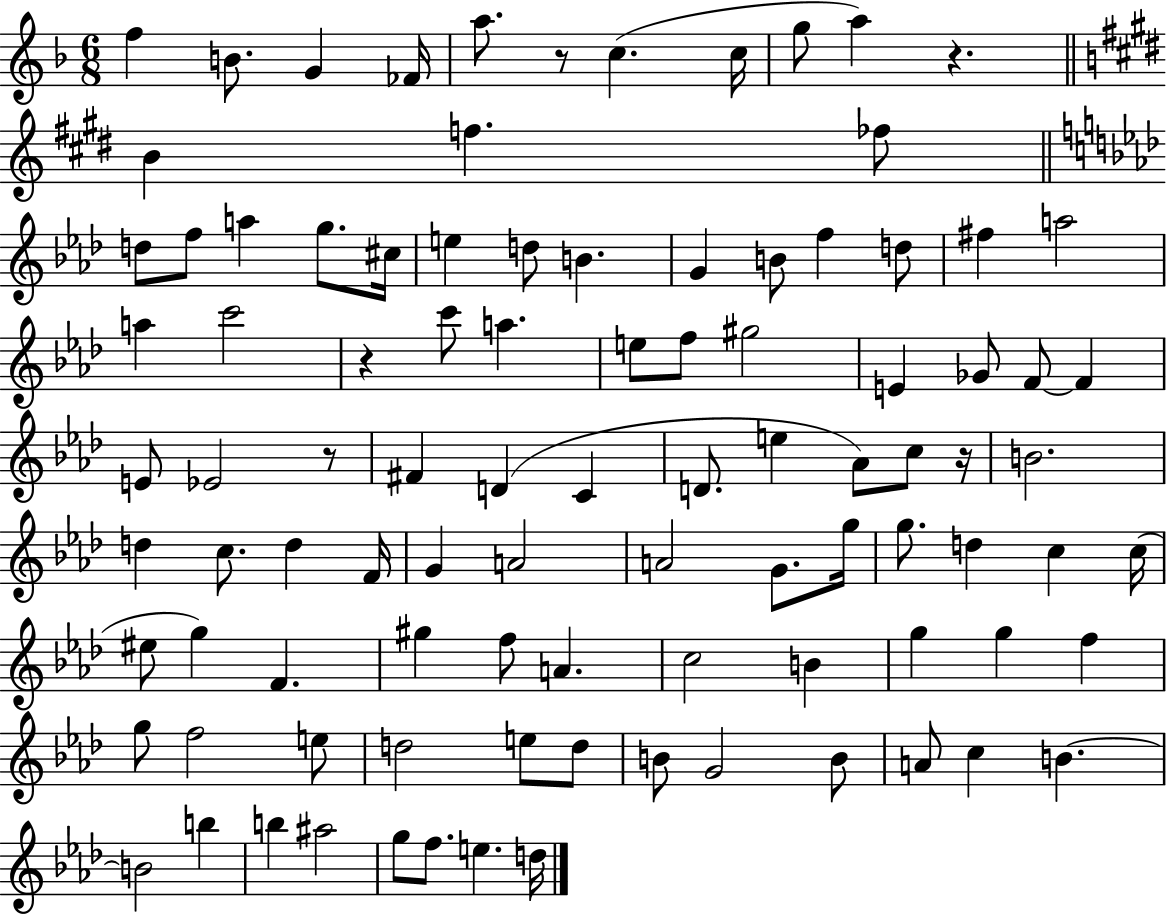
{
  \clef treble
  \numericTimeSignature
  \time 6/8
  \key f \major
  f''4 b'8. g'4 fes'16 | a''8. r8 c''4.( c''16 | g''8 a''4) r4. | \bar "||" \break \key e \major b'4 f''4. fes''8 | \bar "||" \break \key aes \major d''8 f''8 a''4 g''8. cis''16 | e''4 d''8 b'4. | g'4 b'8 f''4 d''8 | fis''4 a''2 | \break a''4 c'''2 | r4 c'''8 a''4. | e''8 f''8 gis''2 | e'4 ges'8 f'8~ f'4 | \break e'8 ees'2 r8 | fis'4 d'4( c'4 | d'8. e''4 aes'8) c''8 r16 | b'2. | \break d''4 c''8. d''4 f'16 | g'4 a'2 | a'2 g'8. g''16 | g''8. d''4 c''4 c''16( | \break eis''8 g''4) f'4. | gis''4 f''8 a'4. | c''2 b'4 | g''4 g''4 f''4 | \break g''8 f''2 e''8 | d''2 e''8 d''8 | b'8 g'2 b'8 | a'8 c''4 b'4.~ | \break b'2 b''4 | b''4 ais''2 | g''8 f''8. e''4. d''16 | \bar "|."
}